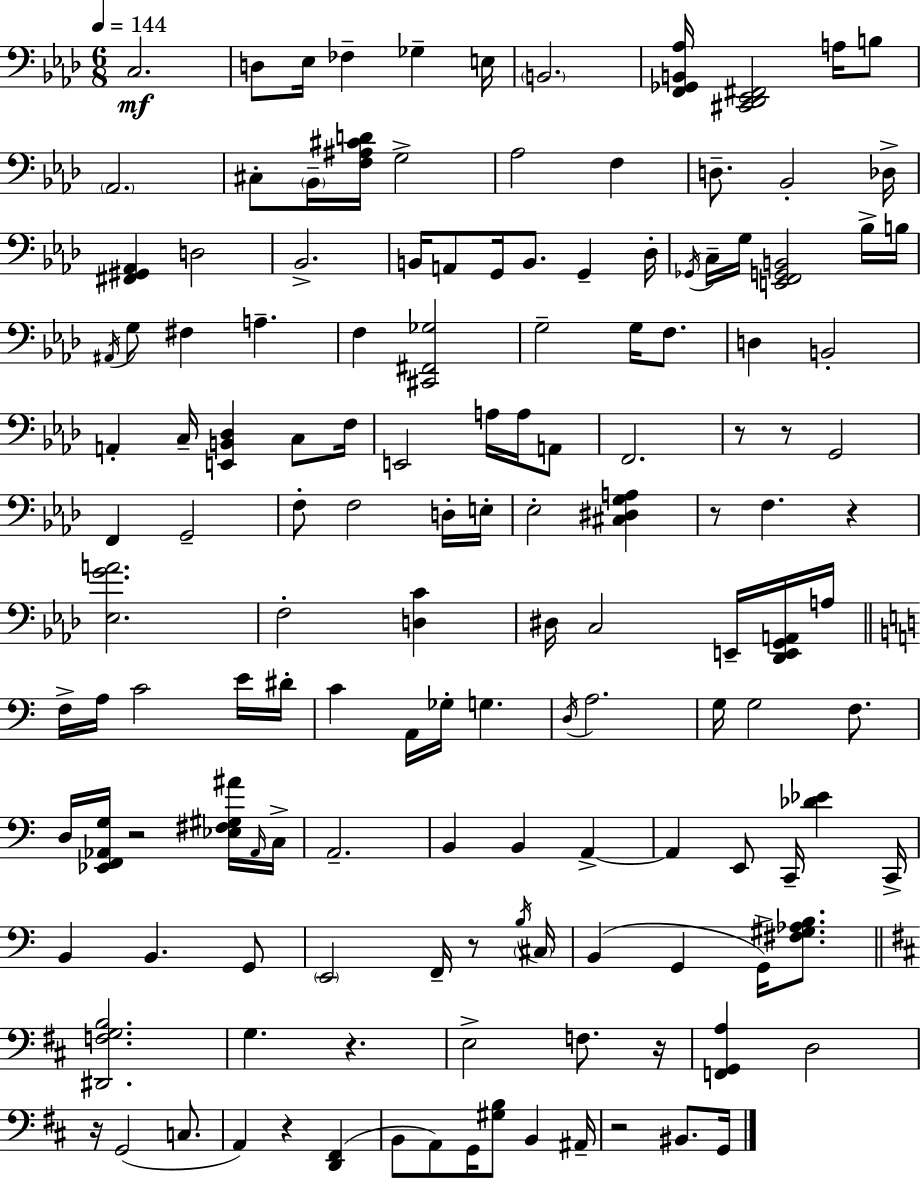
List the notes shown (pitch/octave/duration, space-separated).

C3/h. D3/e Eb3/s Fb3/q Gb3/q E3/s B2/h. [F2,Gb2,B2,Ab3]/s [C#2,Db2,Eb2,F#2]/h A3/s B3/e Ab2/h. C#3/e Bb2/s [F3,A#3,C#4,D4]/s G3/h Ab3/h F3/q D3/e. Bb2/h Db3/s [F#2,G#2,Ab2]/q D3/h Bb2/h. B2/s A2/e G2/s B2/e. G2/q Db3/s {Gb2/s} C3/s G3/s [E2,F2,G2,B2]/h Bb3/s B3/s {A#2/s} G3/e F#3/q A3/q. F3/q [C#2,F#2,Gb3]/h G3/h G3/s F3/e. D3/q B2/h A2/q C3/s [E2,B2,Db3]/q C3/e F3/s E2/h A3/s A3/s A2/e F2/h. R/e R/e G2/h F2/q G2/h F3/e F3/h D3/s E3/s Eb3/h [C#3,D#3,G3,A3]/q R/e F3/q. R/q [Eb3,G4,A4]/h. F3/h [D3,C4]/q D#3/s C3/h E2/s [Db2,E2,G2,A2]/s A3/s F3/s A3/s C4/h E4/s D#4/s C4/q A2/s Gb3/s G3/q. {D3/s} A3/h. G3/s G3/h F3/e. D3/s [Eb2,F2,Ab2,G3]/s R/h [Eb3,F#3,G#3,A#4]/s {Ab2/s} C3/s A2/h. B2/q B2/q A2/q A2/q E2/e C2/s [Db4,Eb4]/q C2/s B2/q B2/q. G2/e E2/h F2/s R/e {B3/s} C#3/s B2/q G2/q G2/s [F#3,G#3,Ab3,B3]/e. [D#2,F3,G3,B3]/h. G3/q. R/q. E3/h F3/e. R/s [F2,G2,A3]/q D3/h R/s G2/h C3/e. A2/q R/q [D2,F#2]/q B2/e A2/e G2/s [G#3,B3]/e B2/q A#2/s R/h B#2/e. G2/s